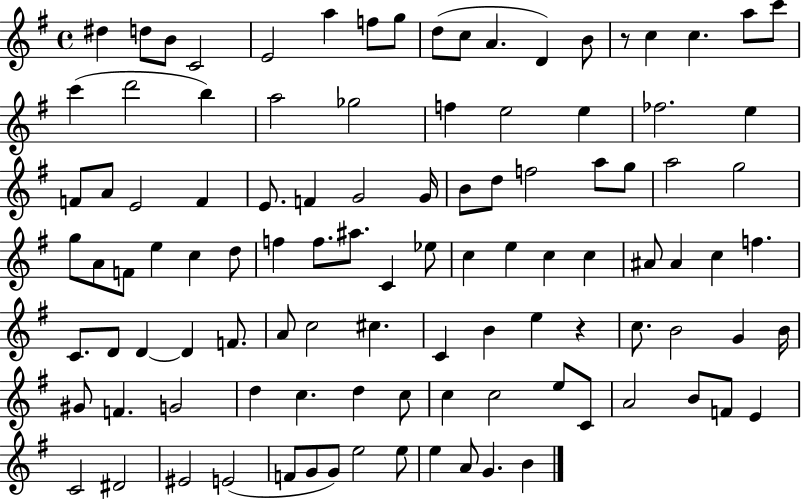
X:1
T:
M:C
L:1/8
K:G
^d2 =d B C4 | E4 a2 =f g | (d c A3 D2) B | z c2 c3 a c' |
(c'2 d'4 b2) | a4 _g4 | =f2 e4 e2 | _f6 e2 |
=F A E4 =F2 | E3/2 =F2 G4 G/2 | B d =f4 a g | a4 g4 |
g A =F e2 c2 d | =f2 =f3/2 ^a3/2 C2 _e | c2 e2 c2 c2 | ^A ^A2 c2 =f3 |
C3/2 D D2- D2 =F3/2 | A c4 ^c3 | C2 B2 e2 z2 | c3/2 B4 G2 B/2 |
^G =F3 =G4 | d2 c3 d2 c | c2 c4 e C | A4 B =F E2 |
C4 ^D4 | ^E4 (=E4 | =F G G) e4 e | e2 A G3 B2 |]